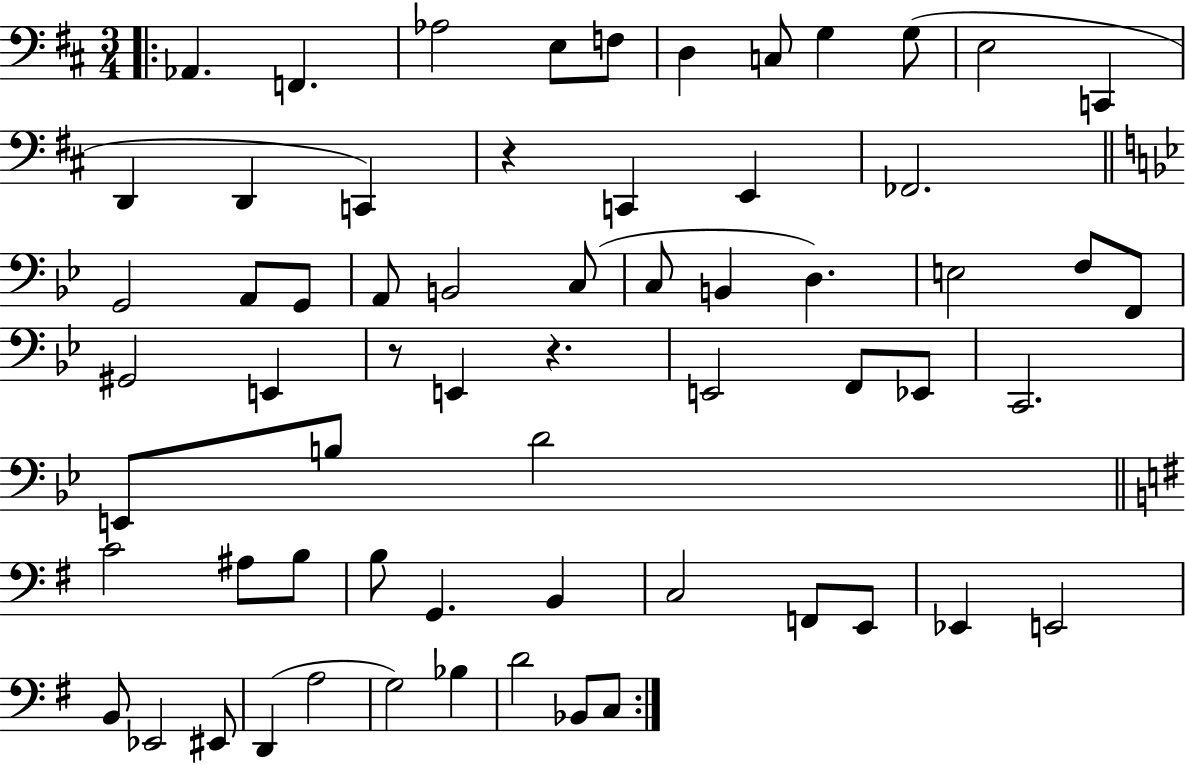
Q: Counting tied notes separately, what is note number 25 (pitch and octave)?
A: B2